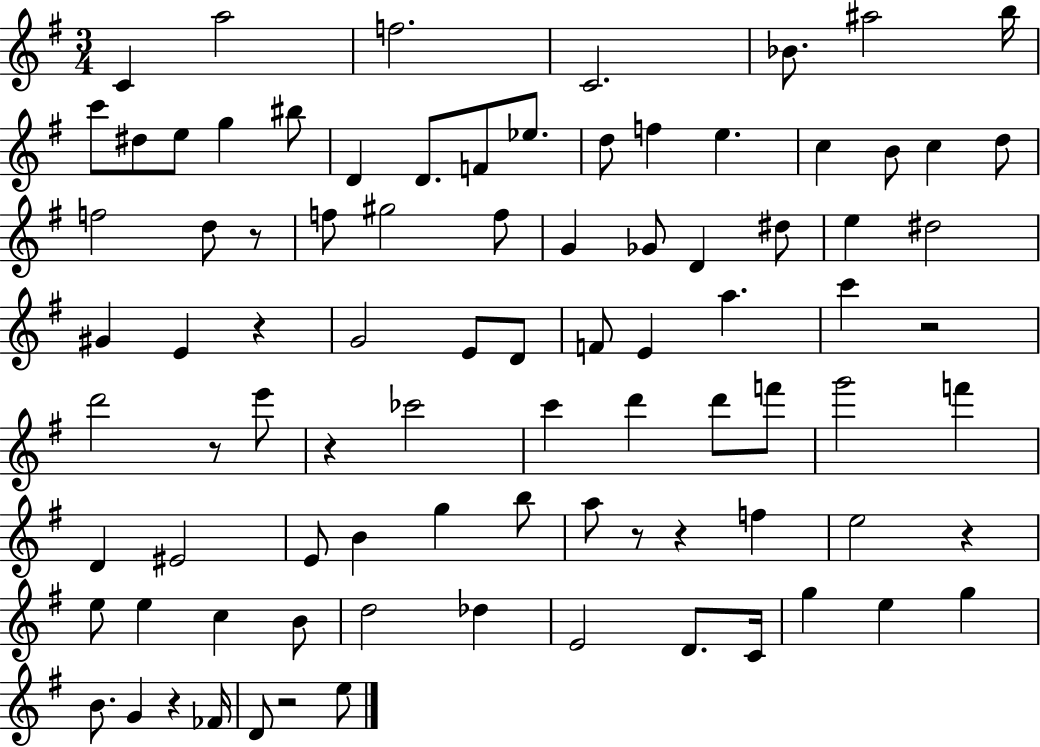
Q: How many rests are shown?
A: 10